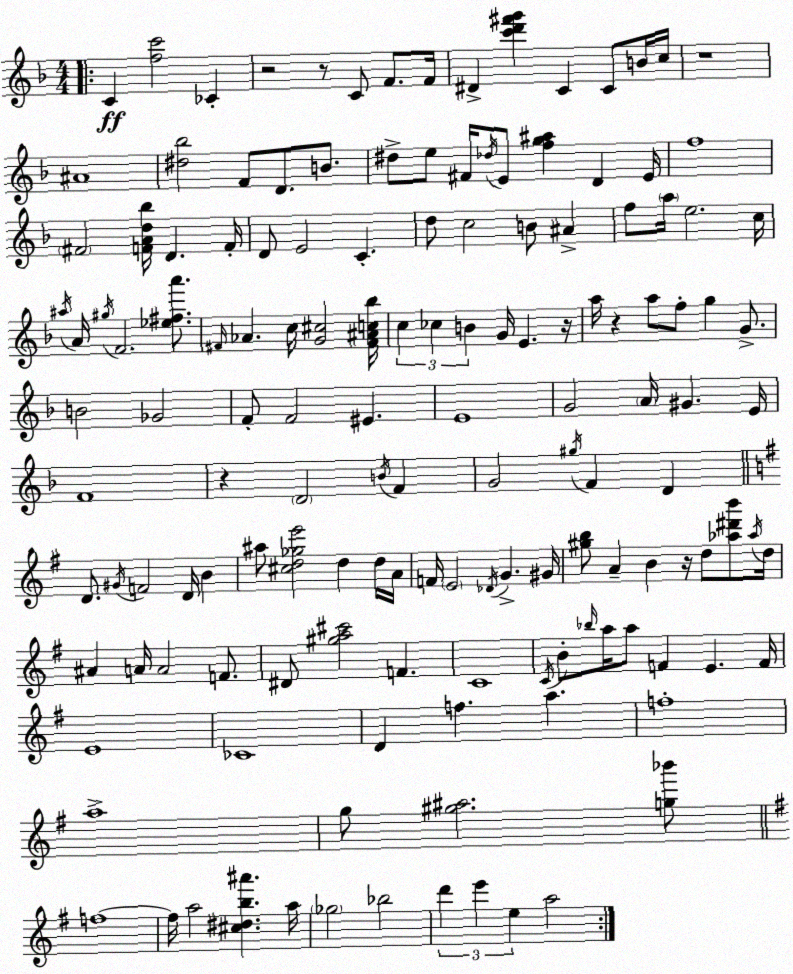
X:1
T:
M:4/4
L:1/8
K:F
|: !ff!C2 [fc']4 ._C2 | z4 z C F3/2 F/2 | !accent!^D2 [c'=d'^f'g']2 C2 C =B/2 c/2 | z8 |
^A8 | [^db]4 F =D3/2 =B3/2 | !accent!^d e ^F/2 {/_d/2} E [=fg^a]2 =D2 E/2 | f8 |
^F4 [=FAdb]/2 D3 .=F/2 | D E4 .C3 | d c4 =B !accent!^A2 | f a/2 e6 c/2 |
{/^a/2} =A/2 {/^g/2} F6 [_e^f=a']3/2 | {^F/2} _A3 c/2 [G^c]4 [^F^A=cb]/2 | (3c2 _c2 =B2 G/2 E3 z/2 | a/2 z2 a .f g2 !accent!G3/2 |
=B4 _G4 | .F F4 ^E3 | E8 | G4 A/2 ^G3 E/2 |
F8 | z2 D4 {/=B/2} F2 | G4 {/^g/2} F2 D2 ||
K:Em
D3/2 {/^G/2} =F4 D/2 B2 | ^a [^cd_ge']4 d2 d/2 =A/2 | =F/2 E4 {/_D/2} !accent!G3 ^G/2 | [^gb] !tenuto!A2 B2 z/2 d [_a^d'b'] {/_a/2} =d/2 |
^A2 =A/2 =A4 =F3/2 | ^D [^ga^c']4 =F3 | C8 | {/C/2} .B {_b/2} a/2 a =F2 E3 =F/2 |
E8 | _C8 | D2 =f3 a3 | .=f8 |
!accent!a8 | g [^g^a]6 [=g_b'] ||
K:Em
=f8- | =f/2 a4 [^c^db^a']3 =a/2 | _g4 _b4 | (3d'2 e'2 e2 a4 :|